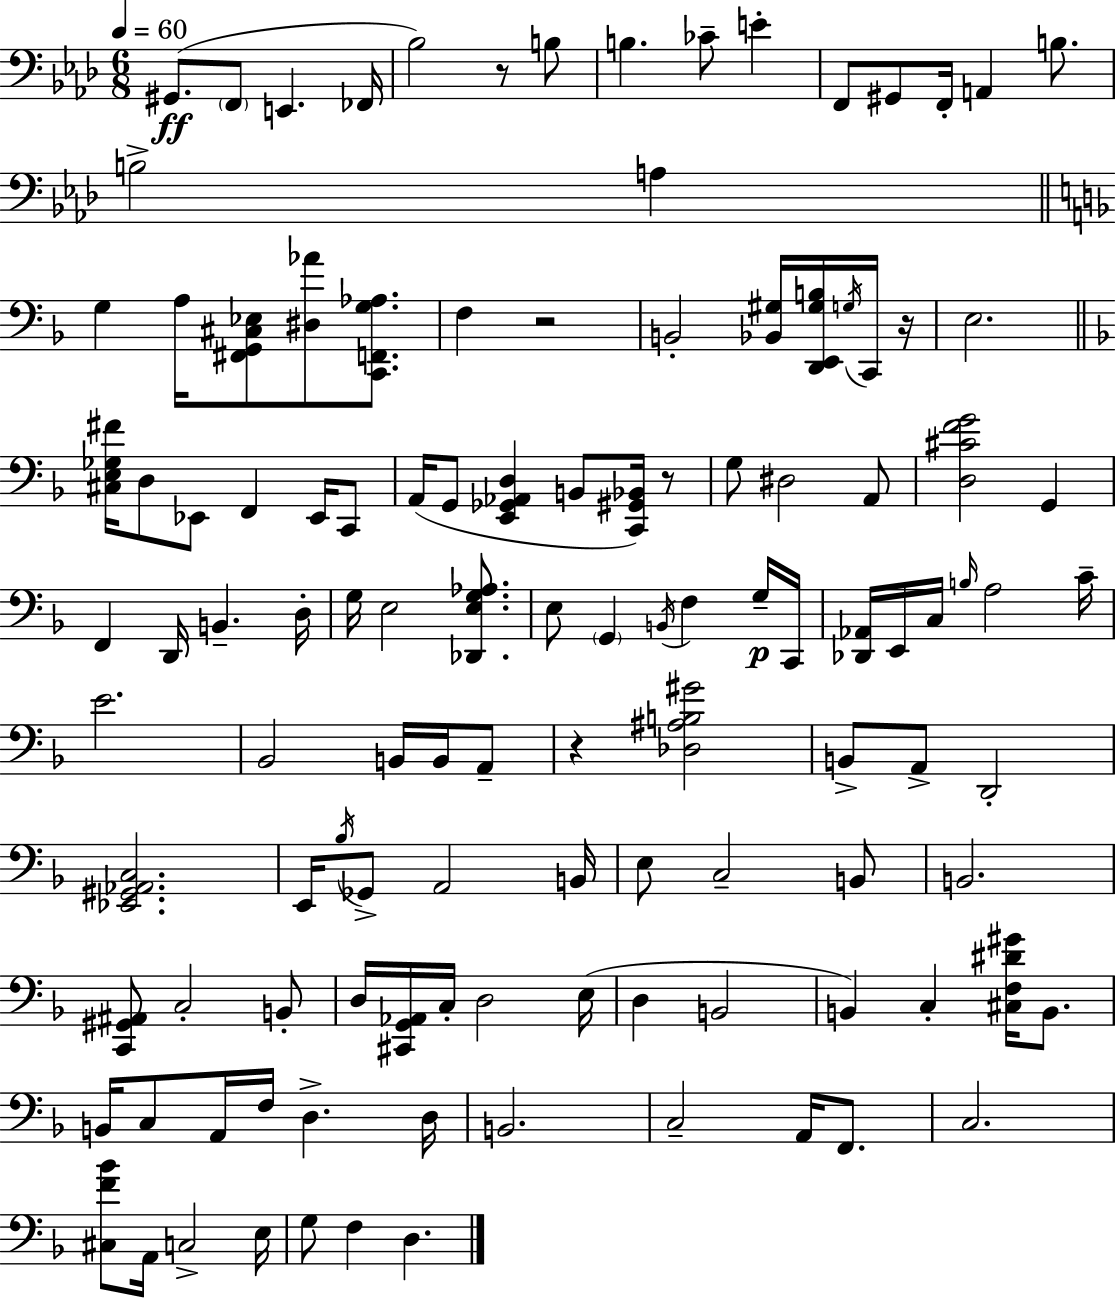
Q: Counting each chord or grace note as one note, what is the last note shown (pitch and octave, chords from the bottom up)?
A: D3